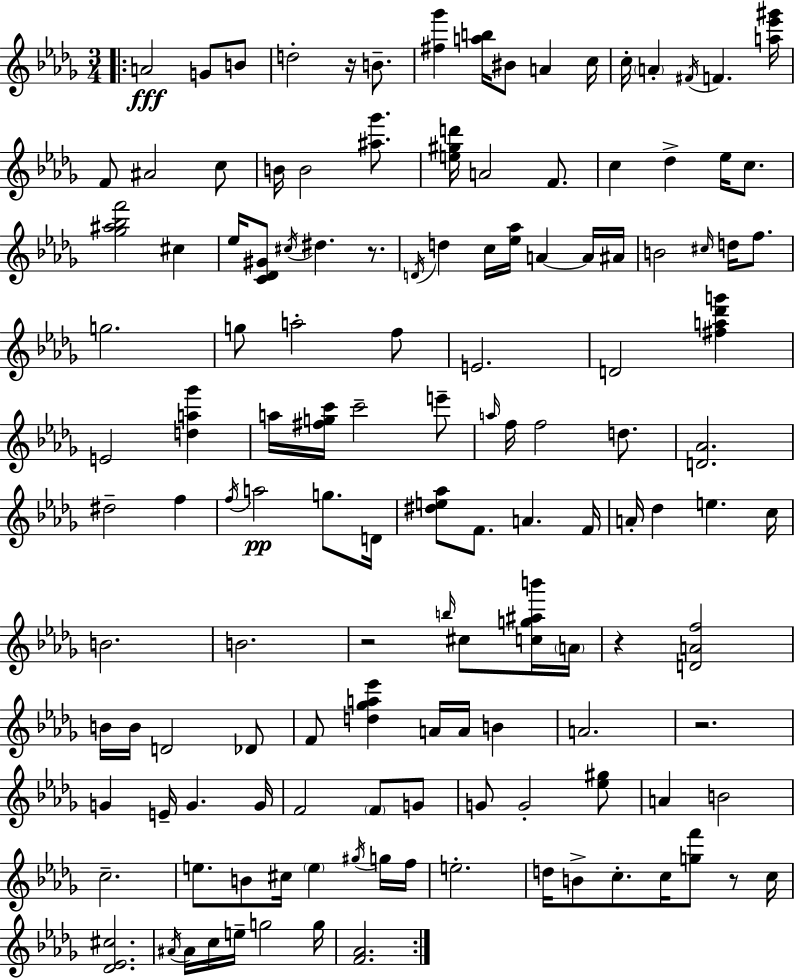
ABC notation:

X:1
T:
M:3/4
L:1/8
K:Bbm
|: !fff!=A4 =G =B | .=d4 z/2 !tenuto!=B3/2 | [^fg']2 [=a=b]/2 ^B =A2 c/2 | .c/2 .=A2 {/^F/2} =F3 [=ae'^g']/2 |
F ^A4 c | =B/2 =B4 [^ag']3/2 | [=e^g=d']/2 =A4 F3/2 | c2 !accent!d2 e/2 c3/2 |
[g^abf']4 ^c2 | e/2 [CD^G] {/^c/2} ^d3 z3/2 | {/=D/2} =d2 c/2 [ea]/2 =A2- =A/2 ^A/2 | =B4 {^c/2} =d/2 f3/2 |
=g6 | =g .=a4 f | =E6 | =D4 [^f=a_d'=g']2 |
=E4 [=d=ag']2 | =a/2 [^f=gc']/2 !tenuto!c'4 !tenuto!=e' | {=a/2} f/2 f4 =d3/2 | [=DA]6 |
!tenuto!^d4 f2 | {/f/2} !pp!=a4 =g3/2 =D/2 | [^d=ea] F3/2 =A3 F/2 | .=A/2 d2 =e3 c/2 |
=B6 | =B6 | z4 {=b/2} ^c [=c=g^a=b']/2 =A/2 | z2 [=D=Af]4 |
=B/2 =B/2 =D4 _D | F [=dg=ae']2 =A/2 =A/2 =B2 | =A6 | z6 |
=G2 !tenuto!=E/2 =G3 =G/2 | F4 F =G | =G .=G4 [e^g] | =A2 =B4 |
!tenuto!c6 | =e3/2 =B ^c/2 =e2 {/^g/2} =g/2 f/2 | .=e6 | =d/2 !accent!=B .c3/2 c/2 [=gf'] z c/2 |
[DE^c]6 | {/^A/2} ^A/2 c/2 !tenuto!=e/2 =g4 =g/2 | [FA]6 :|